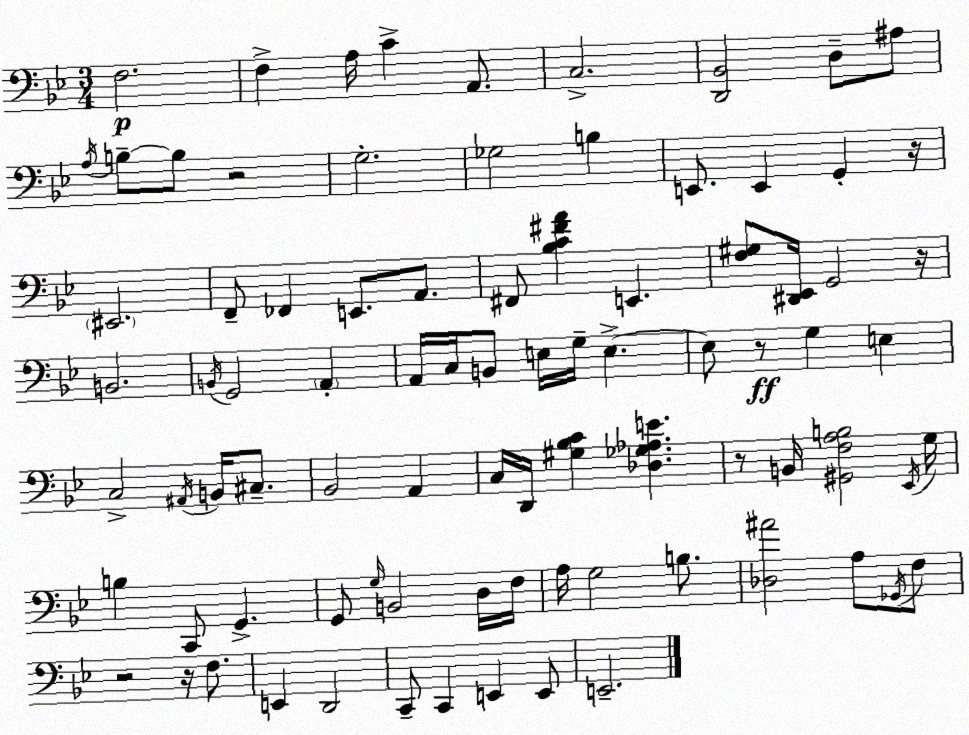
X:1
T:
M:3/4
L:1/8
K:Bb clef=bass
!p!F,6 | !accent!F,2 A,/2 !accent!C2 A,,3/2 | !accent!C,6 | [D,,B,,]4 !tenuto!D, ^A, |
{/A,/2} !tenuto!=B,- =B, z4 | .G,6 | _G,4 =B,2 | =E,,3/2 =E,,2 .G,,2 z/2 |
^E,,6 | !tenuto!F,, _F,,2 =E,,3/2 A,,3/2 | ^F,, [B,C^FA]2 =E,,3 | [F,^G,] [^D,,E,,]/2 =G,,4 z/2 |
=B,,6 | {/=B,,/2} G,,4 .A,,2 | A,,/2 C,/2 =B,, =E,/2 !tenuto!G,/2 !accent!=E,3- | =E, !ff!z G,2 =E,2 |
!accent!C,4 {/^A,,/2} =B,,/2 !tenuto!^C,3/2 | B,,4 A,,2 | C,/2 D,,/2 [^G,B,C]2 [_D,_G,_A,=E]3 | z =B,,/2 [^G,,F,A,=B,]4 {/E,,/2} =G,/2 |
=B,2 C,, !accent!G,,3 | G,, {G,/2} =B,,4 D,/2 F,/2 | A,/2 G,4 =B,3/2 | [_D,^A]4 =A, {/_G,,/2} F, |
z4 z/2 F,3/2 | =E,,2 D,,4 | !tenuto!C,, C,,2 =E,,2 =E,, | !tenuto!=E,,6 |]